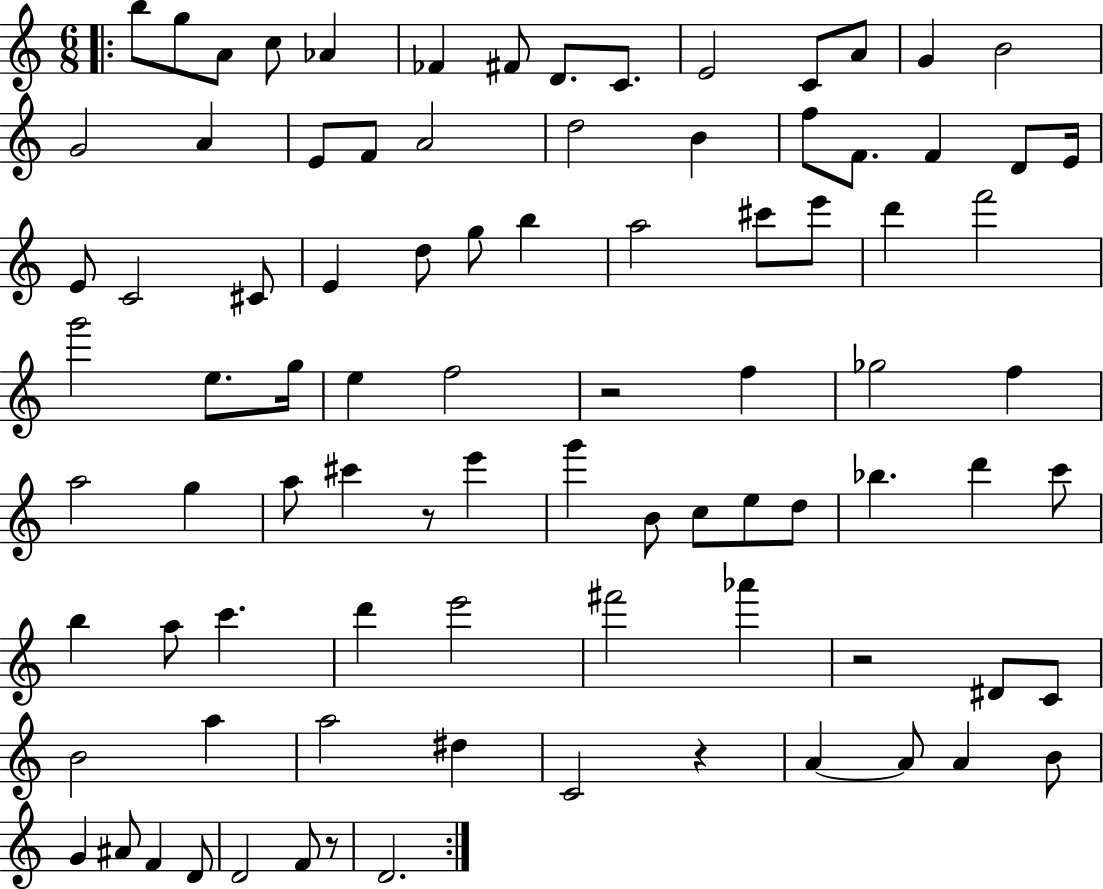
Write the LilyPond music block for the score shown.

{
  \clef treble
  \numericTimeSignature
  \time 6/8
  \key c \major
  \repeat volta 2 { \bar ".|:" b''8 g''8 a'8 c''8 aes'4 | fes'4 fis'8 d'8. c'8. | e'2 c'8 a'8 | g'4 b'2 | \break g'2 a'4 | e'8 f'8 a'2 | d''2 b'4 | f''8 f'8. f'4 d'8 e'16 | \break e'8 c'2 cis'8 | e'4 d''8 g''8 b''4 | a''2 cis'''8 e'''8 | d'''4 f'''2 | \break g'''2 e''8. g''16 | e''4 f''2 | r2 f''4 | ges''2 f''4 | \break a''2 g''4 | a''8 cis'''4 r8 e'''4 | g'''4 b'8 c''8 e''8 d''8 | bes''4. d'''4 c'''8 | \break b''4 a''8 c'''4. | d'''4 e'''2 | fis'''2 aes'''4 | r2 dis'8 c'8 | \break b'2 a''4 | a''2 dis''4 | c'2 r4 | a'4~ a'8 a'4 b'8 | \break g'4 ais'8 f'4 d'8 | d'2 f'8 r8 | d'2. | }
}